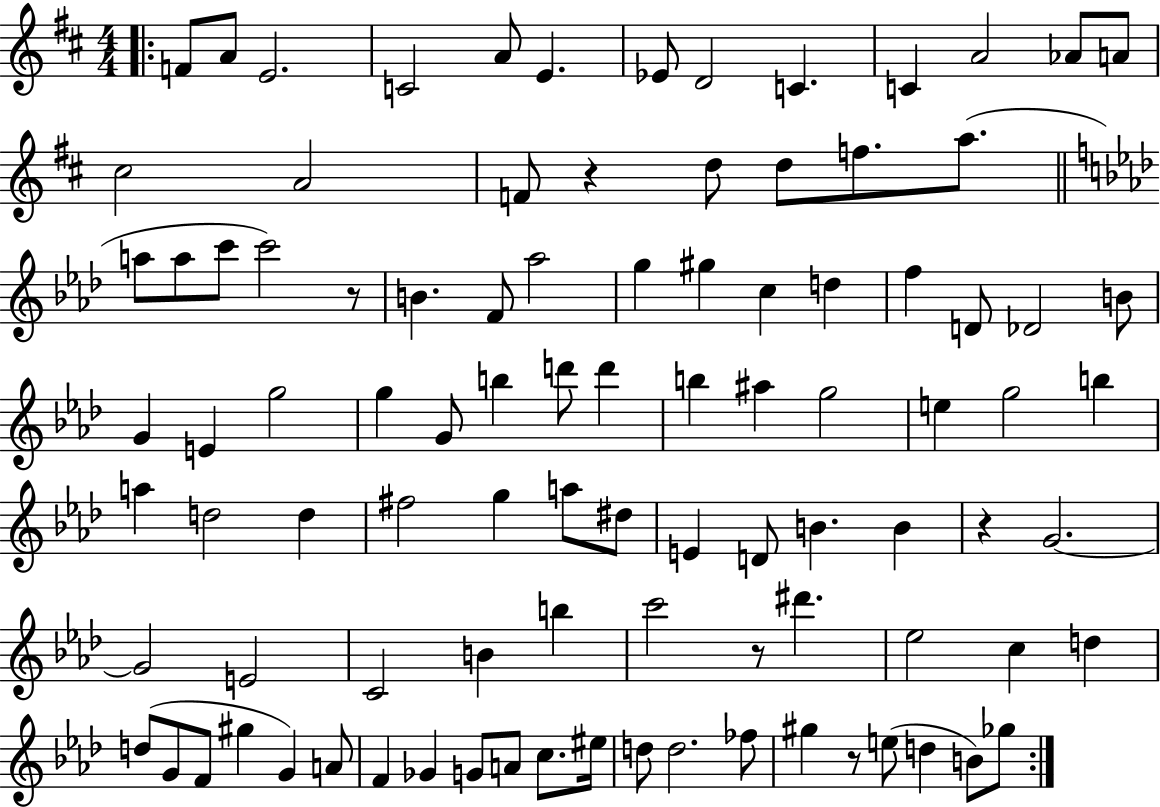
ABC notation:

X:1
T:
M:4/4
L:1/8
K:D
|: =F A E6 | =C4 A E3 | _E D4 =C3 | =C2 A4 _A =A |
c4 A4 | =F z2 d d =f3/2 (a3/2 ||
K:Fm
=a =a c' c'4) z | =B3 F a4 | g2 ^g2 c2 =d2 | f2 =D _D4 =B |
G2 =E2 g4 | g2 G =b2 =d' =d'2 | =b2 ^a2 g4 | =e2 g4 =b2 |
=a2 =d4 =d2 | ^f4 g2 =a ^d | =E2 =D =B3 =B2 | z2 G6- |
G4 =E4 | C4 =B2 =b2 | c'4 z ^d'3 | e4 c2 =d2 |
(=d G F ^g2 =G2) =A | F2 _G2 =G =A c3/2 ^e/2 | =d =d6 _f | ^g2 z (=e =d2 =B) _g :|